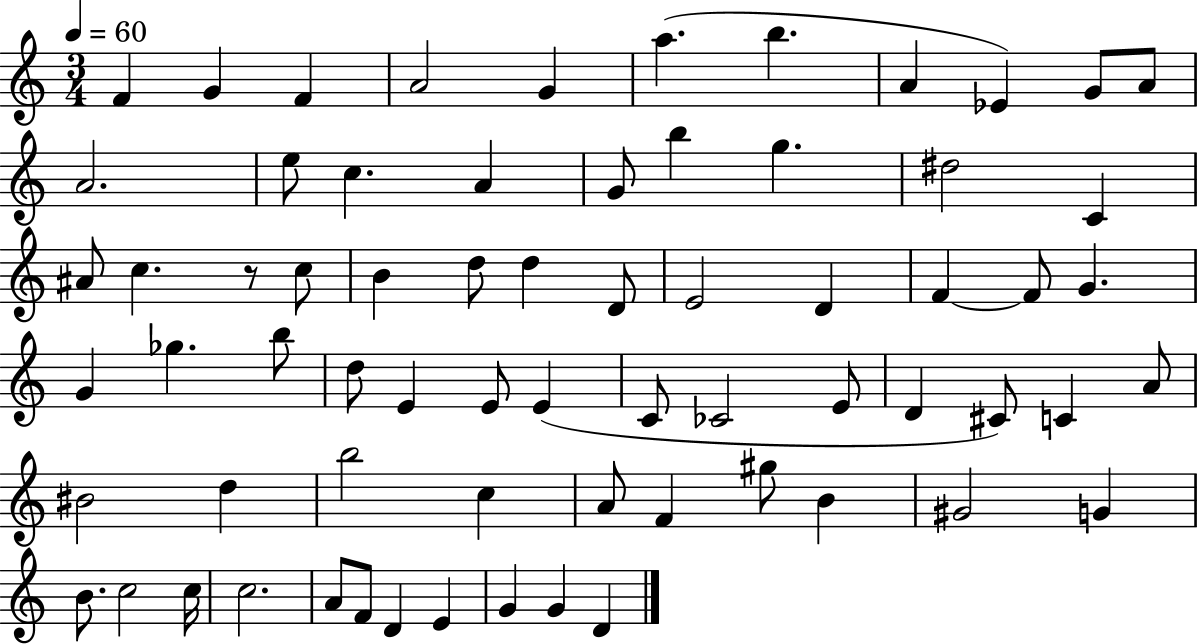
X:1
T:
M:3/4
L:1/8
Q:1/4=60
K:C
F2 G2 F2 | A4 G2 | (a3 b3 | A2 _E2) G A |
A6 | e c3 A2 | G b2 g3 | ^d4 C2 |
^A c3 z c | B2 d d2 D | E4 D2 | F2- F G3 |
G2 _g3 b | d E2 E (E2 | C _C4 E | D2 ^C) =C2 A |
^B4 d2 | b4 c2 | A F2 ^g B2 | ^G4 =G2 |
B3/2 c4 c/2 | c6 | A F D2 E2 | G2 G2 D2 |]